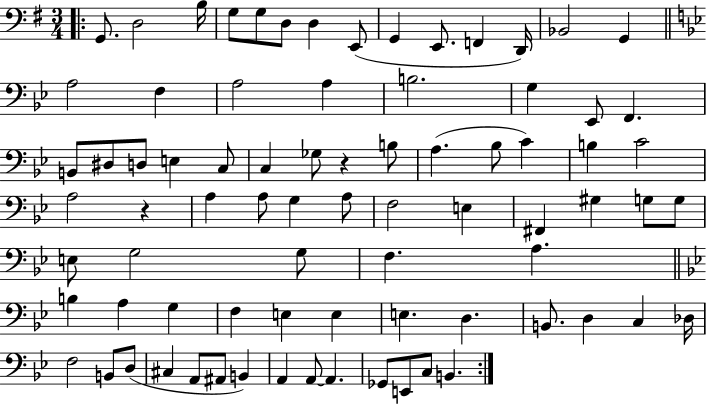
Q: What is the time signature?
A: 3/4